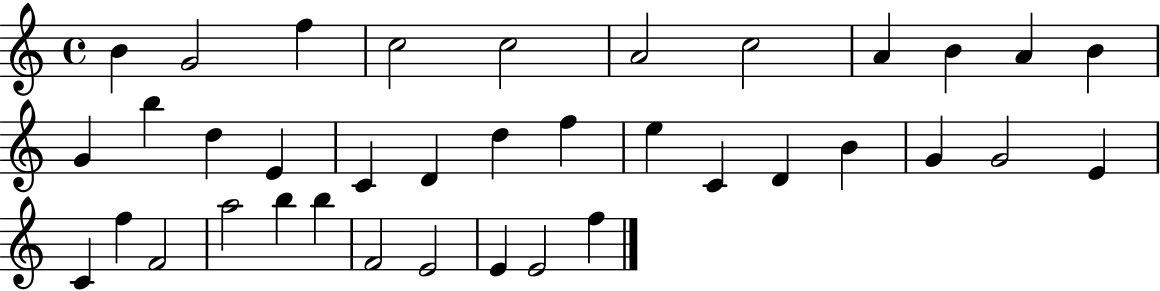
{
  \clef treble
  \time 4/4
  \defaultTimeSignature
  \key c \major
  b'4 g'2 f''4 | c''2 c''2 | a'2 c''2 | a'4 b'4 a'4 b'4 | \break g'4 b''4 d''4 e'4 | c'4 d'4 d''4 f''4 | e''4 c'4 d'4 b'4 | g'4 g'2 e'4 | \break c'4 f''4 f'2 | a''2 b''4 b''4 | f'2 e'2 | e'4 e'2 f''4 | \break \bar "|."
}